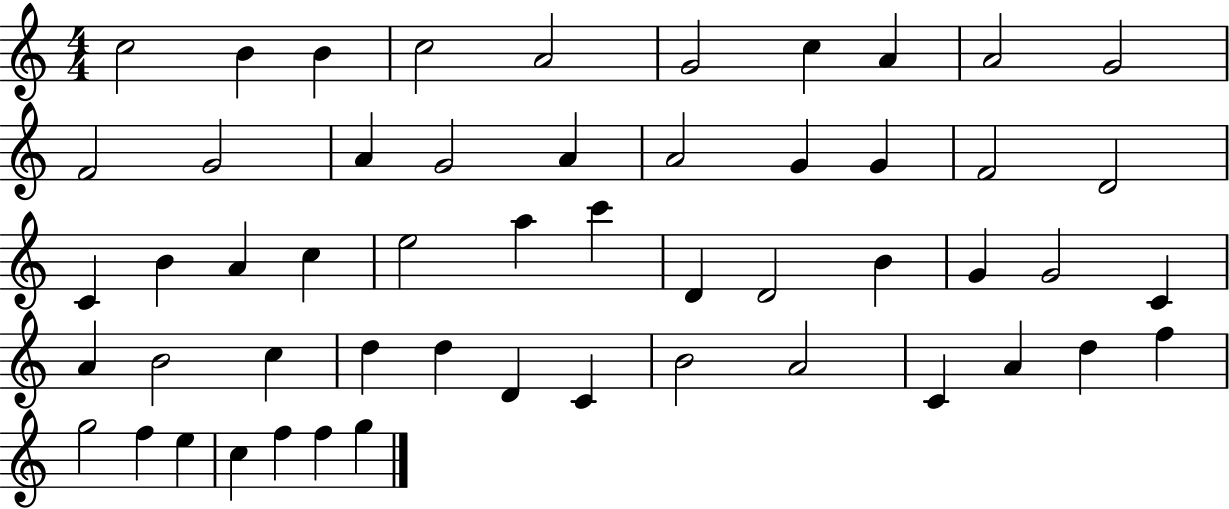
C5/h B4/q B4/q C5/h A4/h G4/h C5/q A4/q A4/h G4/h F4/h G4/h A4/q G4/h A4/q A4/h G4/q G4/q F4/h D4/h C4/q B4/q A4/q C5/q E5/h A5/q C6/q D4/q D4/h B4/q G4/q G4/h C4/q A4/q B4/h C5/q D5/q D5/q D4/q C4/q B4/h A4/h C4/q A4/q D5/q F5/q G5/h F5/q E5/q C5/q F5/q F5/q G5/q